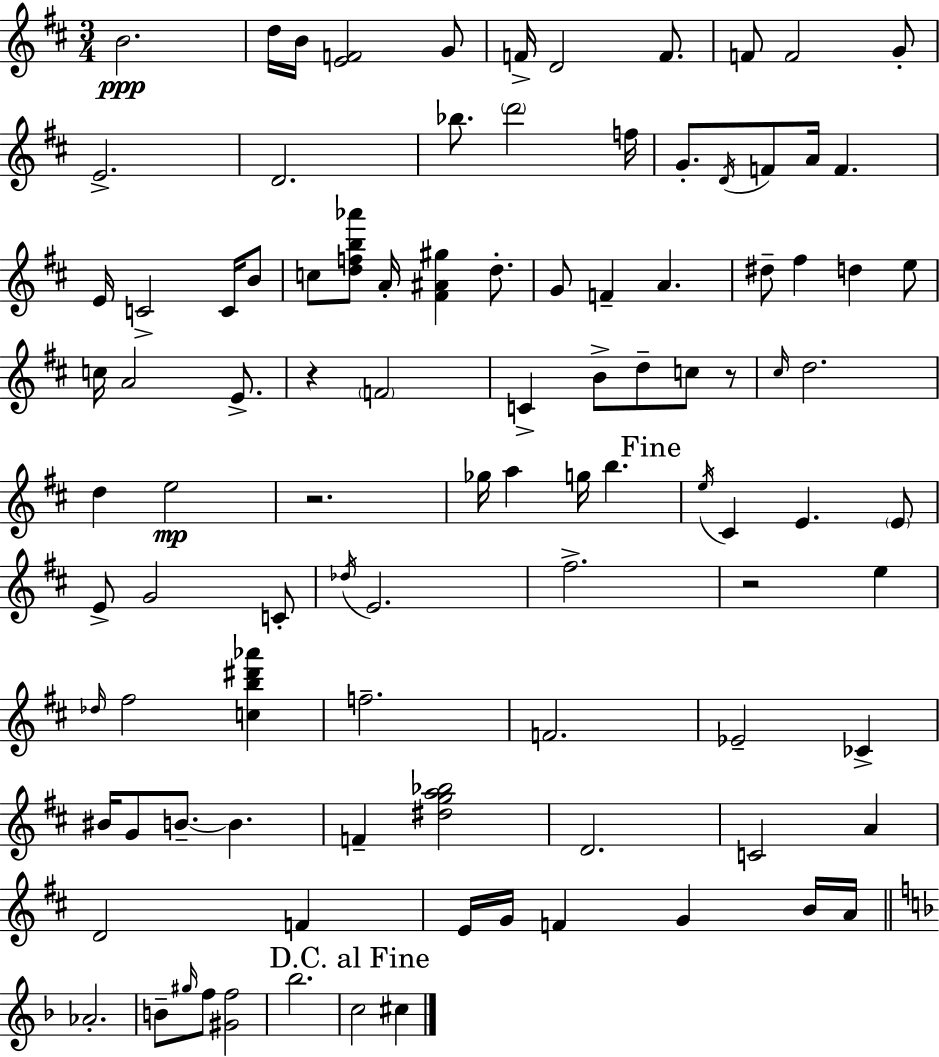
B4/h. D5/s B4/s [E4,F4]/h G4/e F4/s D4/h F4/e. F4/e F4/h G4/e E4/h. D4/h. Bb5/e. D6/h F5/s G4/e. {D4/s} F4/e A4/s F4/q. E4/s C4/h C4/s B4/e C5/e [D5,F5,B5,Ab6]/e A4/s [F#4,A#4,G#5]/q D5/e. G4/e F4/q A4/q. D#5/e F#5/q D5/q E5/e C5/s A4/h E4/e. R/q F4/h C4/q B4/e D5/e C5/e R/e {C#5/s} D5/h. D5/q E5/h R/h. Gb5/s A5/q G5/s B5/q. {E5/s} C#4/q E4/q. E4/e E4/e G4/h C4/e {Db5/s} E4/h. F#5/h. R/h E5/q {Db5/s} F#5/h [C5,B5,D#6,Ab6]/q F5/h. F4/h. Eb4/h Cb4/q B#4/s G4/e B4/e. B4/q. F4/q [D#5,G5,A5,Bb5]/h D4/h. C4/h A4/q D4/h F4/q E4/s G4/s F4/q G4/q B4/s A4/s Ab4/h. B4/e {G#5/s} F5/e [G#4,F5]/h Bb5/h. C5/h C#5/q